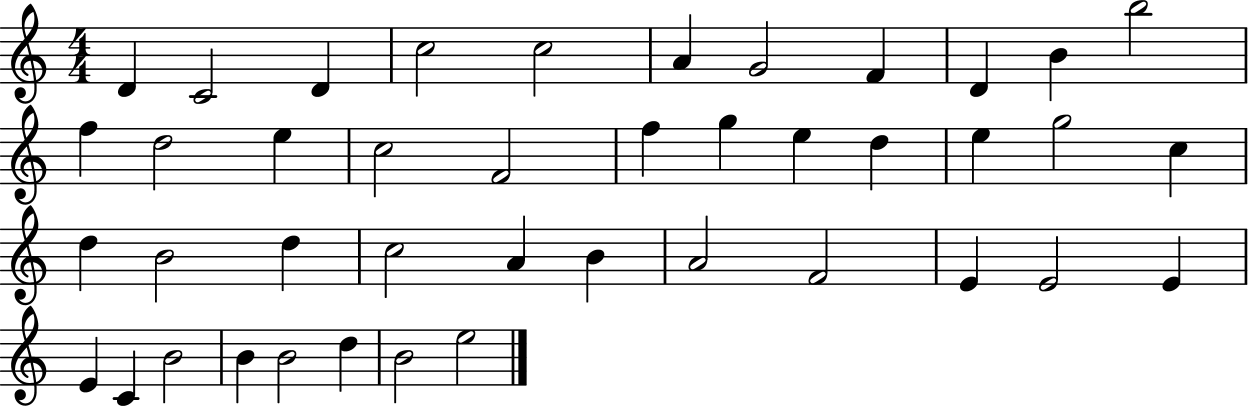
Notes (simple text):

D4/q C4/h D4/q C5/h C5/h A4/q G4/h F4/q D4/q B4/q B5/h F5/q D5/h E5/q C5/h F4/h F5/q G5/q E5/q D5/q E5/q G5/h C5/q D5/q B4/h D5/q C5/h A4/q B4/q A4/h F4/h E4/q E4/h E4/q E4/q C4/q B4/h B4/q B4/h D5/q B4/h E5/h